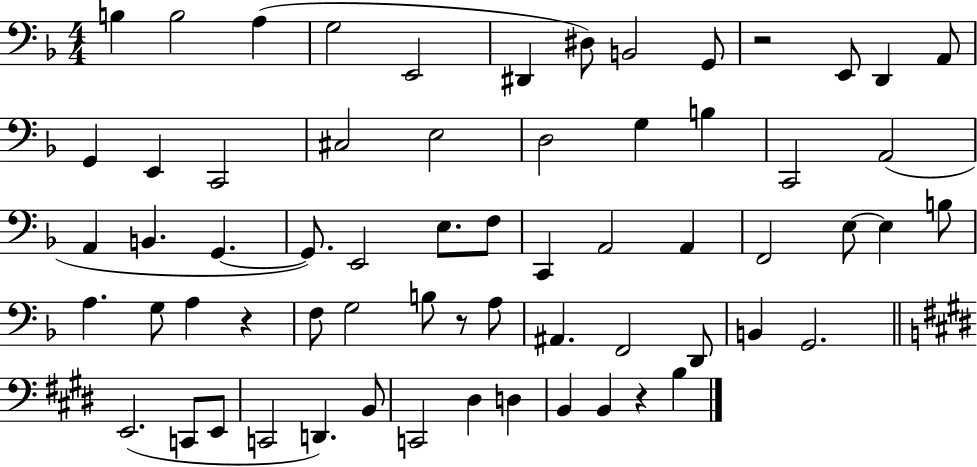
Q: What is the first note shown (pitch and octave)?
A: B3